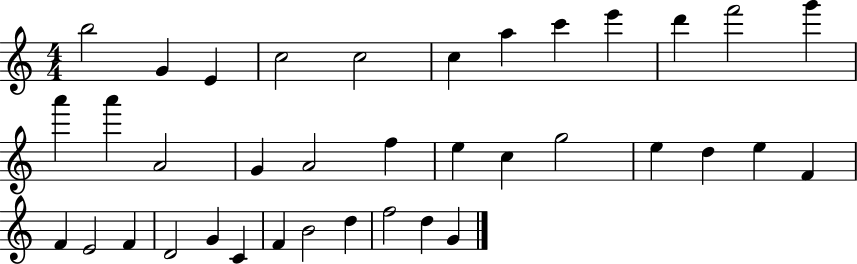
{
  \clef treble
  \numericTimeSignature
  \time 4/4
  \key c \major
  b''2 g'4 e'4 | c''2 c''2 | c''4 a''4 c'''4 e'''4 | d'''4 f'''2 g'''4 | \break a'''4 a'''4 a'2 | g'4 a'2 f''4 | e''4 c''4 g''2 | e''4 d''4 e''4 f'4 | \break f'4 e'2 f'4 | d'2 g'4 c'4 | f'4 b'2 d''4 | f''2 d''4 g'4 | \break \bar "|."
}